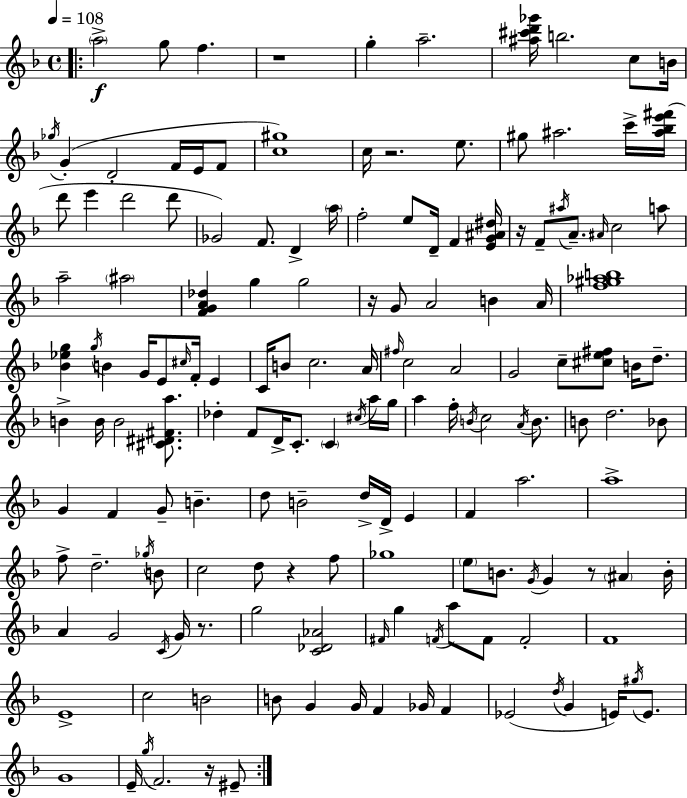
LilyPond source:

{
  \clef treble
  \time 4/4
  \defaultTimeSignature
  \key f \major
  \tempo 4 = 108
  \repeat volta 2 { \bar ".|:" \parenthesize a''2->\f g''8 f''4. | r1 | g''4-. a''2.-- | <ais'' cis''' d''' ges'''>16 b''2. c''8 b'16 | \break \acciaccatura { ges''16 } g'4-.( d'2-. f'16 e'16 f'8 | <c'' gis''>1) | c''16 r2. e''8. | gis''8 ais''2. c'''16-> <ais'' bes'' e''' fis'''>16( | \break d'''8 e'''4 d'''2 d'''8 | ges'2) f'8. d'4-> \parenthesize a''16 | f''2-. e''8 d'16-- f'4 <e' g' ais' dis''>16 | r16 f'8-- \acciaccatura { ais''16 } a'8.-- \grace { ais'16 } c''2 a''8 | \break a''2-- \parenthesize ais''2 | <f' g' a' des''>4 g''4 g''2 | r16 g'8 a'2 b'4 a'16 | <f'' gis'' aes'' b''>1 | \break <bes' ees'' g''>4 \acciaccatura { g''16 } b'4 g'16 e'8 \grace { cis''16 } f'16-. e'4 | c'16 b'8 c''2. a'16 | \grace { fis''16 } c''2 a'2 | g'2 c''8-- <cis'' e'' fis''>8 b'16 d''8.-- | \break b'4-> b'16 b'2 <cis' dis' fis' a''>8. | des''4-. f'8 d'16-> c'8.-. \parenthesize c'4 \acciaccatura { cis''16 } a''16 g''16 | a''4 f''16-. \acciaccatura { b'16 } c''2 \acciaccatura { a'16 } b'8. | b'8 d''2. bes'8 | \break g'4 f'4 g'8-- b'4.-- | d''8 b'2-- d''16-> d'16-> e'4 | f'4 a''2. | a''1-> | \break f''8-> d''2.-- \acciaccatura { ges''16 } b'8 | c''2 d''8 r4 f''8 | ges''1 | \parenthesize e''8 b'8. \acciaccatura { g'16 } g'4 r8 \parenthesize ais'4 b'16-. | \break a'4 g'2 \acciaccatura { c'16 } g'16 r8. | g''2 <c' des' aes'>2 | \grace { fis'16 } g''4 \acciaccatura { f'16 } a''8 f'8 f'2-. | f'1 | \break e'1-> | c''2 b'2 | b'8 g'4 g'16 f'4 ges'16 f'4 | ees'2( \acciaccatura { d''16 } g'4 e'16) \acciaccatura { gis''16 } e'8. | \break g'1 | e'16-- \acciaccatura { g''16 } f'2. r16 eis'8-- | }
}